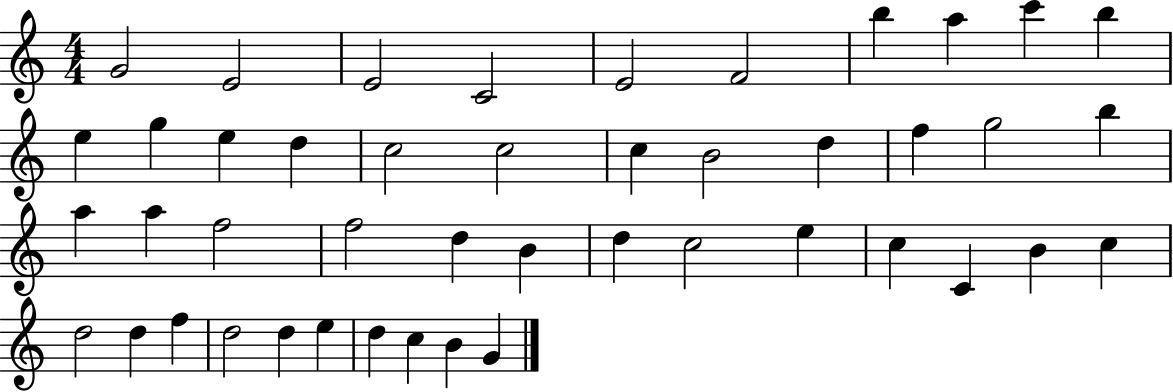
{
  \clef treble
  \numericTimeSignature
  \time 4/4
  \key c \major
  g'2 e'2 | e'2 c'2 | e'2 f'2 | b''4 a''4 c'''4 b''4 | \break e''4 g''4 e''4 d''4 | c''2 c''2 | c''4 b'2 d''4 | f''4 g''2 b''4 | \break a''4 a''4 f''2 | f''2 d''4 b'4 | d''4 c''2 e''4 | c''4 c'4 b'4 c''4 | \break d''2 d''4 f''4 | d''2 d''4 e''4 | d''4 c''4 b'4 g'4 | \bar "|."
}